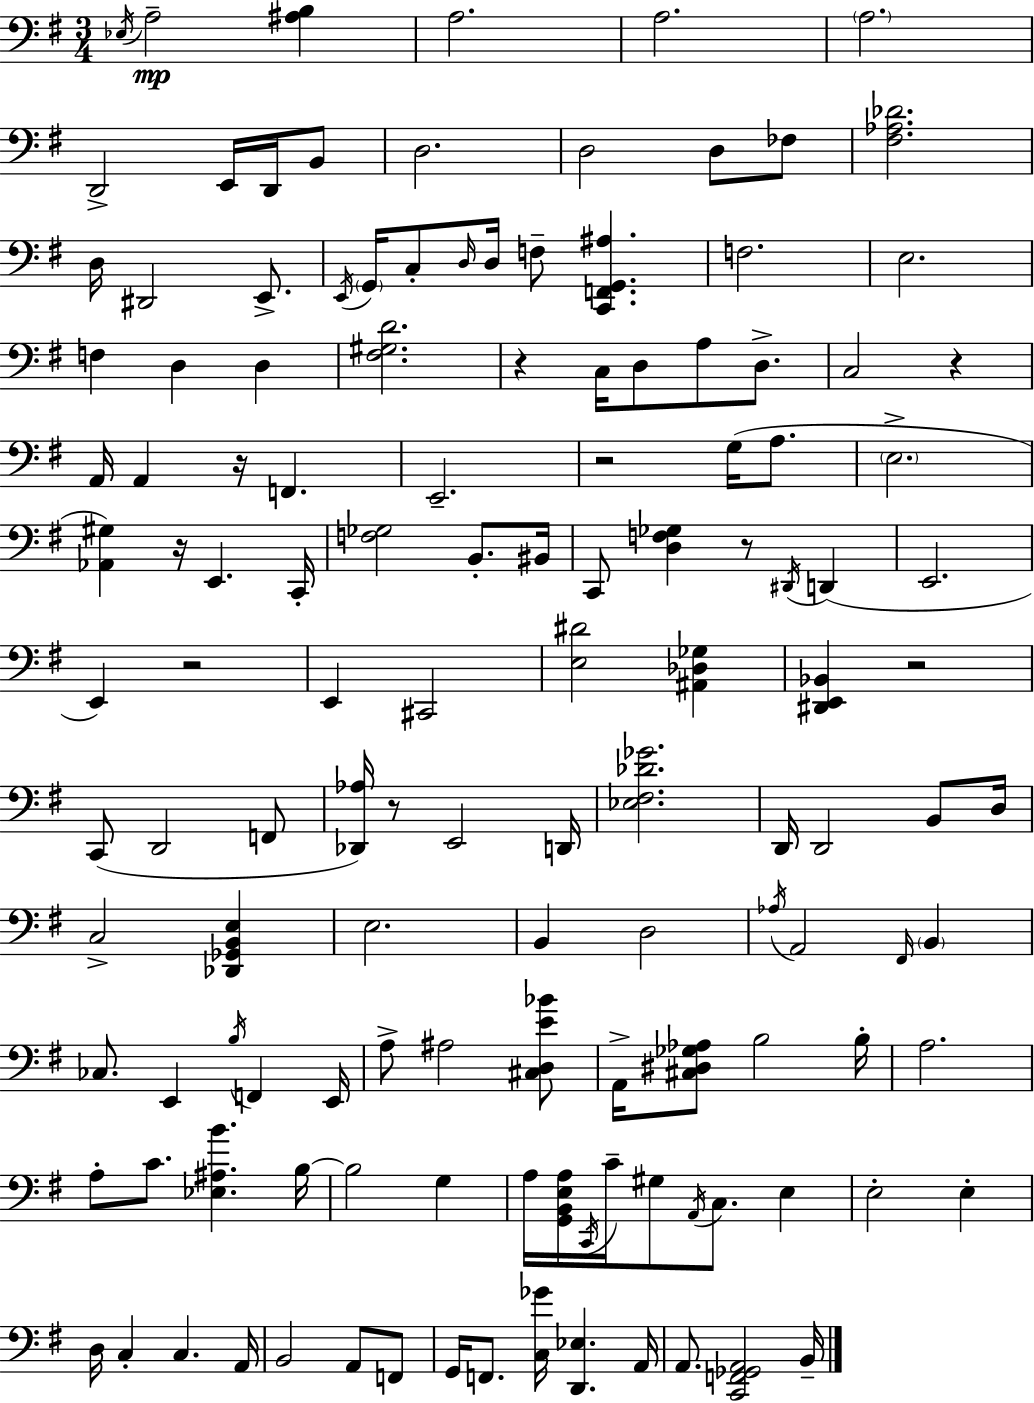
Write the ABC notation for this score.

X:1
T:
M:3/4
L:1/8
K:G clef=bass
{/_E,/2} !mp!!tenuto!A,4 [^A,B,]2 | A,6 | A,6 | A,6 |
!accent!D,,4 E,,/2 D,,/2 B,, | D,6 | D,4 D, _F, | [F,_A,_D]6 |
D,/2 ^D,,4 !accent!E,,3/2 | {/E,,/2} G,,/2 .C, {D,/2} D,/2 !tenuto!=F, [C,,=F,,G,,^A,]3 | =F,6 | E,6 |
=F,2 D,2 D,2 | [F,^G,D]6 | z2 C,/2 D, A, !accent!D,3/2 | C,4 z2 |
A,,/2 A,,2 z/2 =F,,3 | !tenuto!E,,6 | z4 (G,/2 A,3/2 | !accent!E,6 |
[_A,,^G,]2) z/2 E,,3 .C,,/2 | [=F,_G,]4 .B,,3/2 ^B,,/2 | C,, [D,=F,_G,]2 z {/^D,,/2} (=D,,2 | E,,6 |
E,,2) z4 | E,,2 ^C,,4 | [E,^D]4 [^A,,_D,_G,]2 | [^D,,E,,_B,,]2 z4 |
(C,, D,,4 =F,, | [_D,,_A,]/2) z E,,4 =D,,/2 | [_E,F,_D_G]6 | D,,/2 D,,4 B,, D,/2 |
!accent!C,4 [_D,,_G,,B,,E,]2 | E,6 | B,,2 D,4 | {/_A,/2} =A,,4 {F,,/2} B,,2 |
_C,3/2 E,,2 {/B,/2} =F,,2 E,,/2 | !accent!A, ^A,4 [^C,D,E_B] | !accent!A,,/2 [^C,^D,_G,_A,] B,4 .B,/2 | A,6 |
.A, C3/2 [_E,^A,B]3 B,/2- | B,4 G,2 | A,/2 [G,,B,,E,A,]/2 {/C,,/2} !tenuto!C/2 ^G, {/A,,/2} C,3/2 E,2 | .E,4 .E,2 |
D,/2 .C,2 C,3 A,,/2 | B,,4 A,, =F,, | G,,/2 =F,,3/2 [C,_G]/2 [D,,_E,]3 A,,/2 | A,,3/2 [C,,=F,,_G,,A,,]4 !tenuto!B,,/2 |]